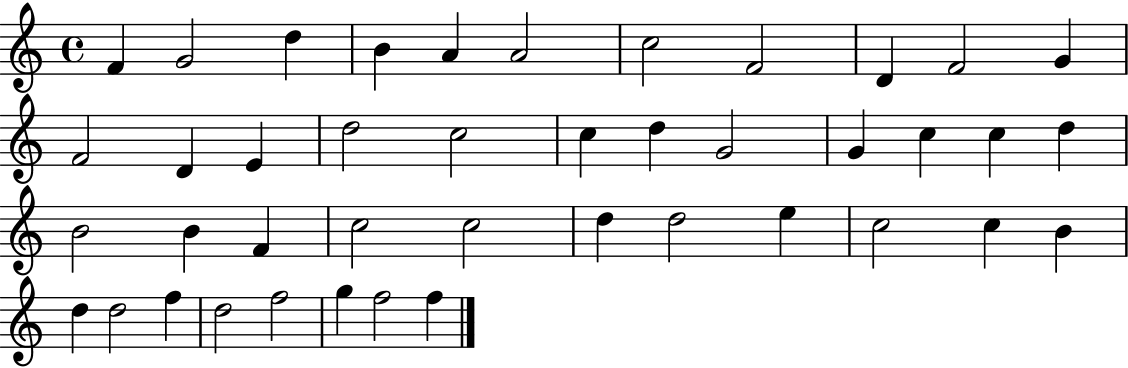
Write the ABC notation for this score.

X:1
T:
M:C
L:1/8
K:C
F2 G4 d2 | B2 A2 A4 | c4 F4 | D2 F4 G2 |
F4 D2 E2 | d4 c4 | c2 d2 G4 | G2 c2 c2 d2 |
B4 B2 F2 | c4 c4 | d2 d4 e2 | c4 c2 B2 |
d2 d4 f2 | d4 f4 | g2 f4 f2 |]